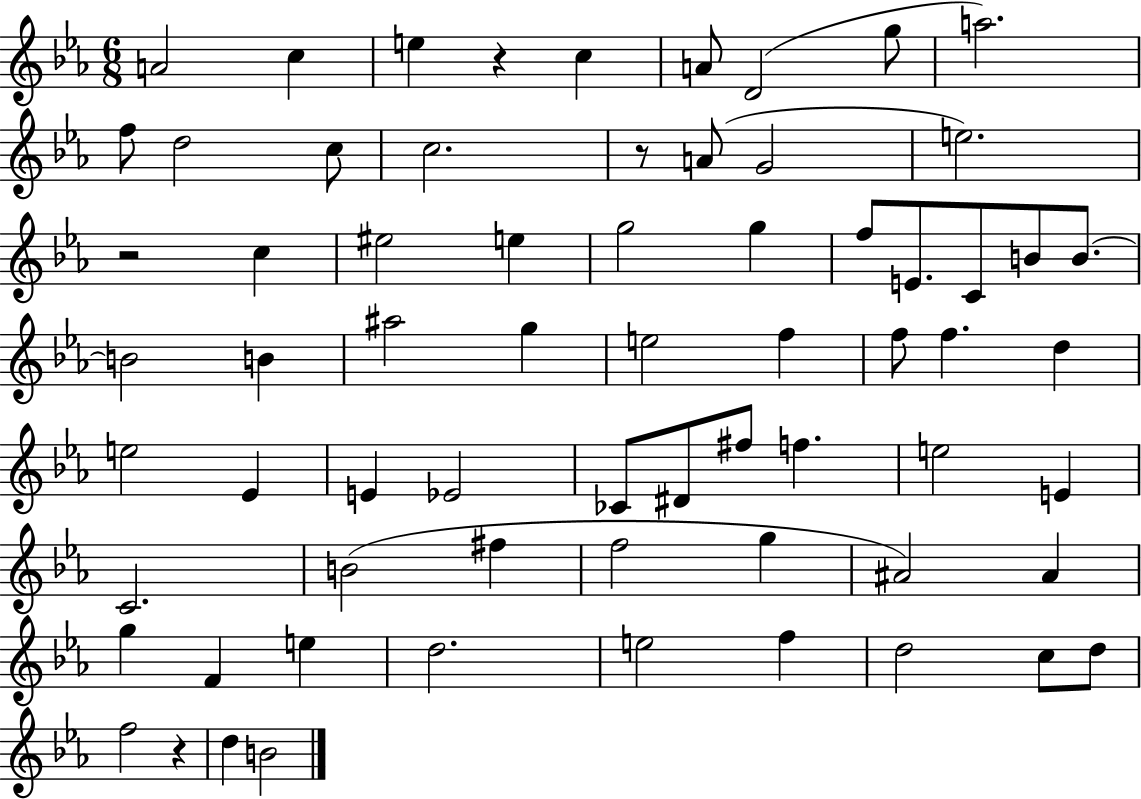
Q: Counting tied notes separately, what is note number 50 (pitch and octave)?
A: A#4